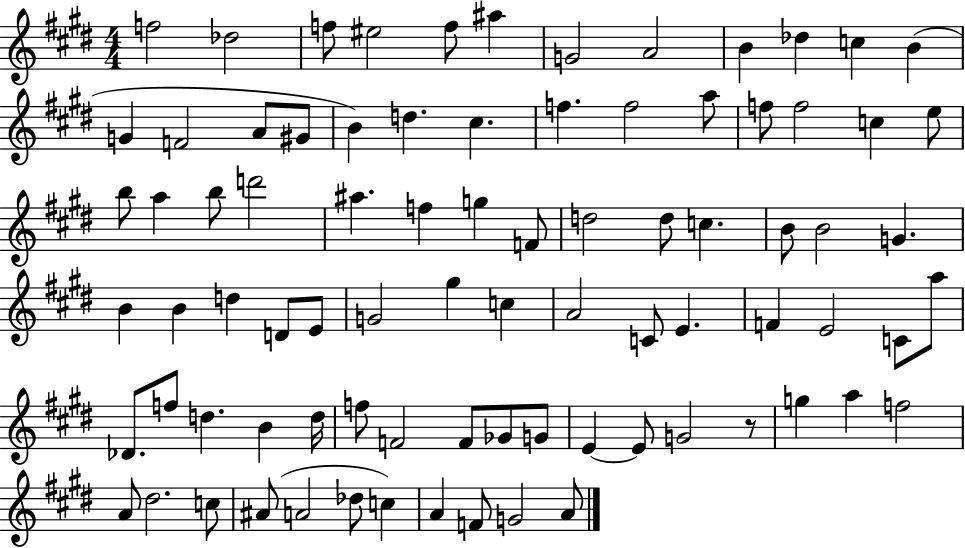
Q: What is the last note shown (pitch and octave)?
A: A4